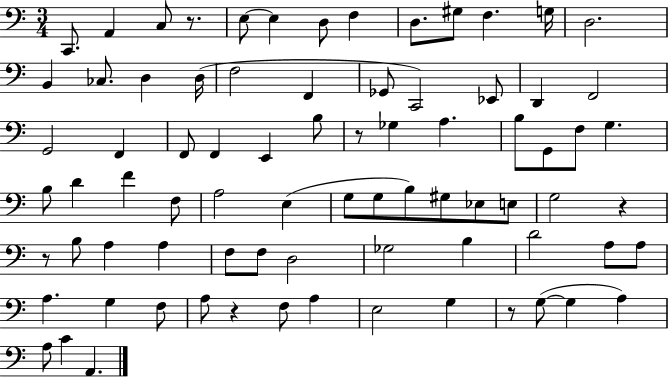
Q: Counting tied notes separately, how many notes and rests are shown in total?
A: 79